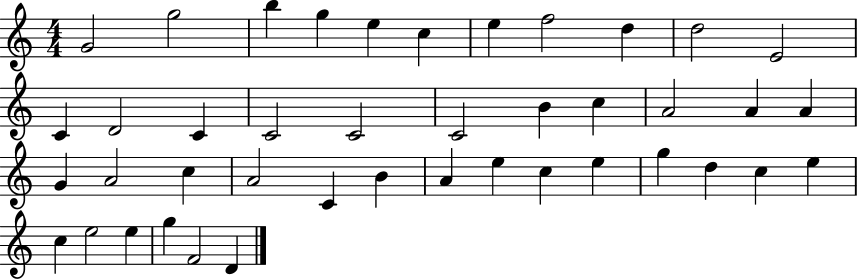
{
  \clef treble
  \numericTimeSignature
  \time 4/4
  \key c \major
  g'2 g''2 | b''4 g''4 e''4 c''4 | e''4 f''2 d''4 | d''2 e'2 | \break c'4 d'2 c'4 | c'2 c'2 | c'2 b'4 c''4 | a'2 a'4 a'4 | \break g'4 a'2 c''4 | a'2 c'4 b'4 | a'4 e''4 c''4 e''4 | g''4 d''4 c''4 e''4 | \break c''4 e''2 e''4 | g''4 f'2 d'4 | \bar "|."
}